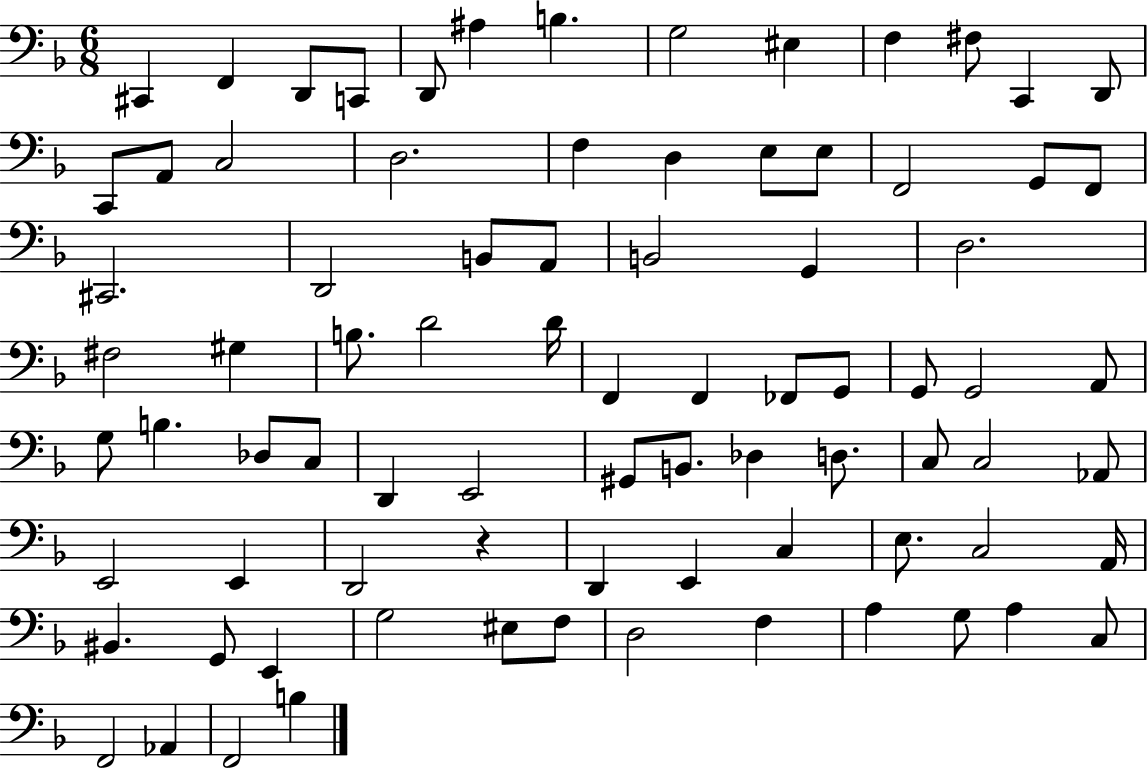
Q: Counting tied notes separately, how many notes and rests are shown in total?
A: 82